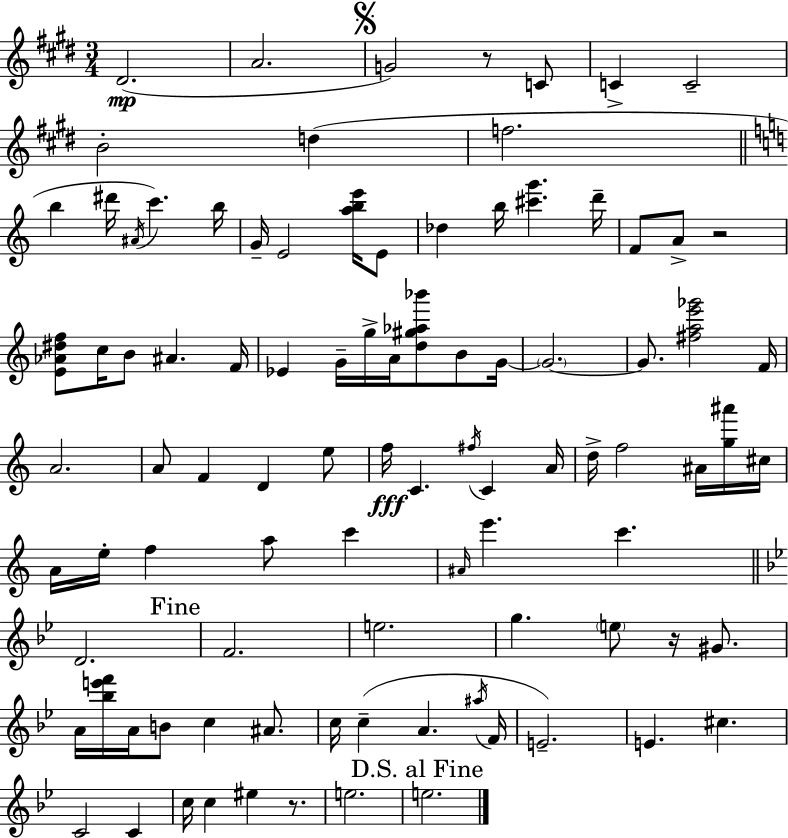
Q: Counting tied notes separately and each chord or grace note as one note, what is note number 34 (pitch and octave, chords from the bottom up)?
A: [D5,G#5,Ab5,Bb6]